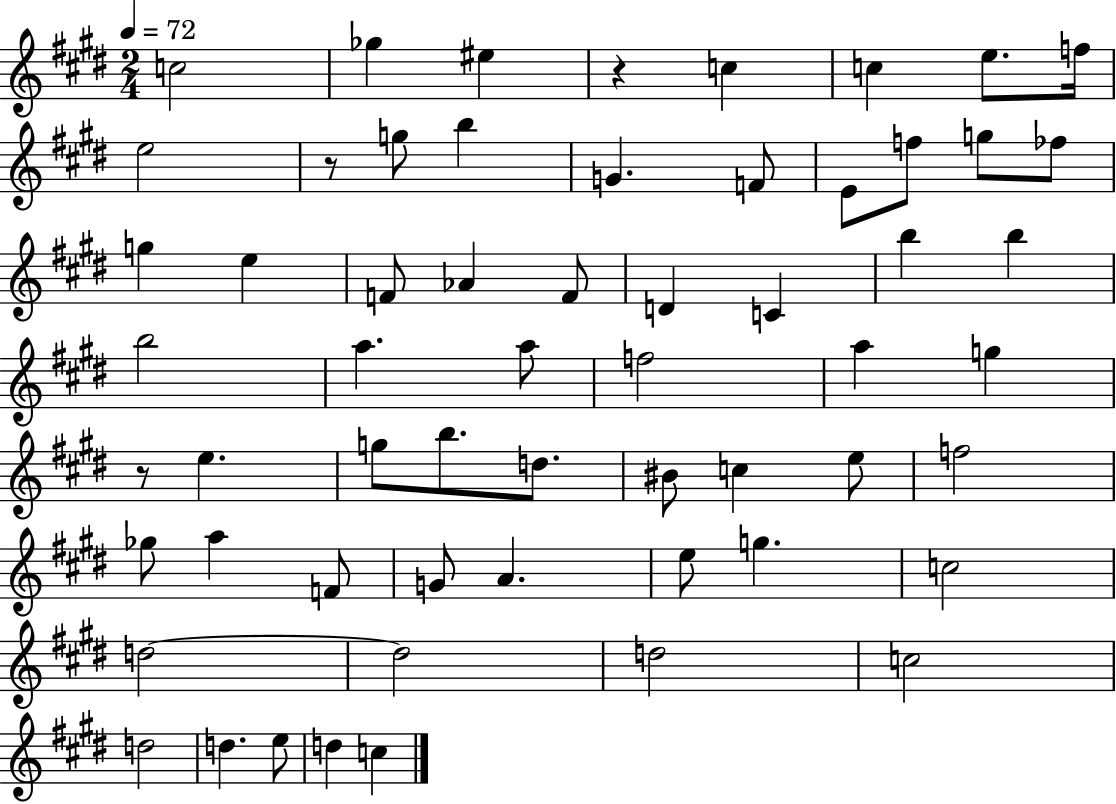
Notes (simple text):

C5/h Gb5/q E#5/q R/q C5/q C5/q E5/e. F5/s E5/h R/e G5/e B5/q G4/q. F4/e E4/e F5/e G5/e Fb5/e G5/q E5/q F4/e Ab4/q F4/e D4/q C4/q B5/q B5/q B5/h A5/q. A5/e F5/h A5/q G5/q R/e E5/q. G5/e B5/e. D5/e. B#4/e C5/q E5/e F5/h Gb5/e A5/q F4/e G4/e A4/q. E5/e G5/q. C5/h D5/h D5/h D5/h C5/h D5/h D5/q. E5/e D5/q C5/q